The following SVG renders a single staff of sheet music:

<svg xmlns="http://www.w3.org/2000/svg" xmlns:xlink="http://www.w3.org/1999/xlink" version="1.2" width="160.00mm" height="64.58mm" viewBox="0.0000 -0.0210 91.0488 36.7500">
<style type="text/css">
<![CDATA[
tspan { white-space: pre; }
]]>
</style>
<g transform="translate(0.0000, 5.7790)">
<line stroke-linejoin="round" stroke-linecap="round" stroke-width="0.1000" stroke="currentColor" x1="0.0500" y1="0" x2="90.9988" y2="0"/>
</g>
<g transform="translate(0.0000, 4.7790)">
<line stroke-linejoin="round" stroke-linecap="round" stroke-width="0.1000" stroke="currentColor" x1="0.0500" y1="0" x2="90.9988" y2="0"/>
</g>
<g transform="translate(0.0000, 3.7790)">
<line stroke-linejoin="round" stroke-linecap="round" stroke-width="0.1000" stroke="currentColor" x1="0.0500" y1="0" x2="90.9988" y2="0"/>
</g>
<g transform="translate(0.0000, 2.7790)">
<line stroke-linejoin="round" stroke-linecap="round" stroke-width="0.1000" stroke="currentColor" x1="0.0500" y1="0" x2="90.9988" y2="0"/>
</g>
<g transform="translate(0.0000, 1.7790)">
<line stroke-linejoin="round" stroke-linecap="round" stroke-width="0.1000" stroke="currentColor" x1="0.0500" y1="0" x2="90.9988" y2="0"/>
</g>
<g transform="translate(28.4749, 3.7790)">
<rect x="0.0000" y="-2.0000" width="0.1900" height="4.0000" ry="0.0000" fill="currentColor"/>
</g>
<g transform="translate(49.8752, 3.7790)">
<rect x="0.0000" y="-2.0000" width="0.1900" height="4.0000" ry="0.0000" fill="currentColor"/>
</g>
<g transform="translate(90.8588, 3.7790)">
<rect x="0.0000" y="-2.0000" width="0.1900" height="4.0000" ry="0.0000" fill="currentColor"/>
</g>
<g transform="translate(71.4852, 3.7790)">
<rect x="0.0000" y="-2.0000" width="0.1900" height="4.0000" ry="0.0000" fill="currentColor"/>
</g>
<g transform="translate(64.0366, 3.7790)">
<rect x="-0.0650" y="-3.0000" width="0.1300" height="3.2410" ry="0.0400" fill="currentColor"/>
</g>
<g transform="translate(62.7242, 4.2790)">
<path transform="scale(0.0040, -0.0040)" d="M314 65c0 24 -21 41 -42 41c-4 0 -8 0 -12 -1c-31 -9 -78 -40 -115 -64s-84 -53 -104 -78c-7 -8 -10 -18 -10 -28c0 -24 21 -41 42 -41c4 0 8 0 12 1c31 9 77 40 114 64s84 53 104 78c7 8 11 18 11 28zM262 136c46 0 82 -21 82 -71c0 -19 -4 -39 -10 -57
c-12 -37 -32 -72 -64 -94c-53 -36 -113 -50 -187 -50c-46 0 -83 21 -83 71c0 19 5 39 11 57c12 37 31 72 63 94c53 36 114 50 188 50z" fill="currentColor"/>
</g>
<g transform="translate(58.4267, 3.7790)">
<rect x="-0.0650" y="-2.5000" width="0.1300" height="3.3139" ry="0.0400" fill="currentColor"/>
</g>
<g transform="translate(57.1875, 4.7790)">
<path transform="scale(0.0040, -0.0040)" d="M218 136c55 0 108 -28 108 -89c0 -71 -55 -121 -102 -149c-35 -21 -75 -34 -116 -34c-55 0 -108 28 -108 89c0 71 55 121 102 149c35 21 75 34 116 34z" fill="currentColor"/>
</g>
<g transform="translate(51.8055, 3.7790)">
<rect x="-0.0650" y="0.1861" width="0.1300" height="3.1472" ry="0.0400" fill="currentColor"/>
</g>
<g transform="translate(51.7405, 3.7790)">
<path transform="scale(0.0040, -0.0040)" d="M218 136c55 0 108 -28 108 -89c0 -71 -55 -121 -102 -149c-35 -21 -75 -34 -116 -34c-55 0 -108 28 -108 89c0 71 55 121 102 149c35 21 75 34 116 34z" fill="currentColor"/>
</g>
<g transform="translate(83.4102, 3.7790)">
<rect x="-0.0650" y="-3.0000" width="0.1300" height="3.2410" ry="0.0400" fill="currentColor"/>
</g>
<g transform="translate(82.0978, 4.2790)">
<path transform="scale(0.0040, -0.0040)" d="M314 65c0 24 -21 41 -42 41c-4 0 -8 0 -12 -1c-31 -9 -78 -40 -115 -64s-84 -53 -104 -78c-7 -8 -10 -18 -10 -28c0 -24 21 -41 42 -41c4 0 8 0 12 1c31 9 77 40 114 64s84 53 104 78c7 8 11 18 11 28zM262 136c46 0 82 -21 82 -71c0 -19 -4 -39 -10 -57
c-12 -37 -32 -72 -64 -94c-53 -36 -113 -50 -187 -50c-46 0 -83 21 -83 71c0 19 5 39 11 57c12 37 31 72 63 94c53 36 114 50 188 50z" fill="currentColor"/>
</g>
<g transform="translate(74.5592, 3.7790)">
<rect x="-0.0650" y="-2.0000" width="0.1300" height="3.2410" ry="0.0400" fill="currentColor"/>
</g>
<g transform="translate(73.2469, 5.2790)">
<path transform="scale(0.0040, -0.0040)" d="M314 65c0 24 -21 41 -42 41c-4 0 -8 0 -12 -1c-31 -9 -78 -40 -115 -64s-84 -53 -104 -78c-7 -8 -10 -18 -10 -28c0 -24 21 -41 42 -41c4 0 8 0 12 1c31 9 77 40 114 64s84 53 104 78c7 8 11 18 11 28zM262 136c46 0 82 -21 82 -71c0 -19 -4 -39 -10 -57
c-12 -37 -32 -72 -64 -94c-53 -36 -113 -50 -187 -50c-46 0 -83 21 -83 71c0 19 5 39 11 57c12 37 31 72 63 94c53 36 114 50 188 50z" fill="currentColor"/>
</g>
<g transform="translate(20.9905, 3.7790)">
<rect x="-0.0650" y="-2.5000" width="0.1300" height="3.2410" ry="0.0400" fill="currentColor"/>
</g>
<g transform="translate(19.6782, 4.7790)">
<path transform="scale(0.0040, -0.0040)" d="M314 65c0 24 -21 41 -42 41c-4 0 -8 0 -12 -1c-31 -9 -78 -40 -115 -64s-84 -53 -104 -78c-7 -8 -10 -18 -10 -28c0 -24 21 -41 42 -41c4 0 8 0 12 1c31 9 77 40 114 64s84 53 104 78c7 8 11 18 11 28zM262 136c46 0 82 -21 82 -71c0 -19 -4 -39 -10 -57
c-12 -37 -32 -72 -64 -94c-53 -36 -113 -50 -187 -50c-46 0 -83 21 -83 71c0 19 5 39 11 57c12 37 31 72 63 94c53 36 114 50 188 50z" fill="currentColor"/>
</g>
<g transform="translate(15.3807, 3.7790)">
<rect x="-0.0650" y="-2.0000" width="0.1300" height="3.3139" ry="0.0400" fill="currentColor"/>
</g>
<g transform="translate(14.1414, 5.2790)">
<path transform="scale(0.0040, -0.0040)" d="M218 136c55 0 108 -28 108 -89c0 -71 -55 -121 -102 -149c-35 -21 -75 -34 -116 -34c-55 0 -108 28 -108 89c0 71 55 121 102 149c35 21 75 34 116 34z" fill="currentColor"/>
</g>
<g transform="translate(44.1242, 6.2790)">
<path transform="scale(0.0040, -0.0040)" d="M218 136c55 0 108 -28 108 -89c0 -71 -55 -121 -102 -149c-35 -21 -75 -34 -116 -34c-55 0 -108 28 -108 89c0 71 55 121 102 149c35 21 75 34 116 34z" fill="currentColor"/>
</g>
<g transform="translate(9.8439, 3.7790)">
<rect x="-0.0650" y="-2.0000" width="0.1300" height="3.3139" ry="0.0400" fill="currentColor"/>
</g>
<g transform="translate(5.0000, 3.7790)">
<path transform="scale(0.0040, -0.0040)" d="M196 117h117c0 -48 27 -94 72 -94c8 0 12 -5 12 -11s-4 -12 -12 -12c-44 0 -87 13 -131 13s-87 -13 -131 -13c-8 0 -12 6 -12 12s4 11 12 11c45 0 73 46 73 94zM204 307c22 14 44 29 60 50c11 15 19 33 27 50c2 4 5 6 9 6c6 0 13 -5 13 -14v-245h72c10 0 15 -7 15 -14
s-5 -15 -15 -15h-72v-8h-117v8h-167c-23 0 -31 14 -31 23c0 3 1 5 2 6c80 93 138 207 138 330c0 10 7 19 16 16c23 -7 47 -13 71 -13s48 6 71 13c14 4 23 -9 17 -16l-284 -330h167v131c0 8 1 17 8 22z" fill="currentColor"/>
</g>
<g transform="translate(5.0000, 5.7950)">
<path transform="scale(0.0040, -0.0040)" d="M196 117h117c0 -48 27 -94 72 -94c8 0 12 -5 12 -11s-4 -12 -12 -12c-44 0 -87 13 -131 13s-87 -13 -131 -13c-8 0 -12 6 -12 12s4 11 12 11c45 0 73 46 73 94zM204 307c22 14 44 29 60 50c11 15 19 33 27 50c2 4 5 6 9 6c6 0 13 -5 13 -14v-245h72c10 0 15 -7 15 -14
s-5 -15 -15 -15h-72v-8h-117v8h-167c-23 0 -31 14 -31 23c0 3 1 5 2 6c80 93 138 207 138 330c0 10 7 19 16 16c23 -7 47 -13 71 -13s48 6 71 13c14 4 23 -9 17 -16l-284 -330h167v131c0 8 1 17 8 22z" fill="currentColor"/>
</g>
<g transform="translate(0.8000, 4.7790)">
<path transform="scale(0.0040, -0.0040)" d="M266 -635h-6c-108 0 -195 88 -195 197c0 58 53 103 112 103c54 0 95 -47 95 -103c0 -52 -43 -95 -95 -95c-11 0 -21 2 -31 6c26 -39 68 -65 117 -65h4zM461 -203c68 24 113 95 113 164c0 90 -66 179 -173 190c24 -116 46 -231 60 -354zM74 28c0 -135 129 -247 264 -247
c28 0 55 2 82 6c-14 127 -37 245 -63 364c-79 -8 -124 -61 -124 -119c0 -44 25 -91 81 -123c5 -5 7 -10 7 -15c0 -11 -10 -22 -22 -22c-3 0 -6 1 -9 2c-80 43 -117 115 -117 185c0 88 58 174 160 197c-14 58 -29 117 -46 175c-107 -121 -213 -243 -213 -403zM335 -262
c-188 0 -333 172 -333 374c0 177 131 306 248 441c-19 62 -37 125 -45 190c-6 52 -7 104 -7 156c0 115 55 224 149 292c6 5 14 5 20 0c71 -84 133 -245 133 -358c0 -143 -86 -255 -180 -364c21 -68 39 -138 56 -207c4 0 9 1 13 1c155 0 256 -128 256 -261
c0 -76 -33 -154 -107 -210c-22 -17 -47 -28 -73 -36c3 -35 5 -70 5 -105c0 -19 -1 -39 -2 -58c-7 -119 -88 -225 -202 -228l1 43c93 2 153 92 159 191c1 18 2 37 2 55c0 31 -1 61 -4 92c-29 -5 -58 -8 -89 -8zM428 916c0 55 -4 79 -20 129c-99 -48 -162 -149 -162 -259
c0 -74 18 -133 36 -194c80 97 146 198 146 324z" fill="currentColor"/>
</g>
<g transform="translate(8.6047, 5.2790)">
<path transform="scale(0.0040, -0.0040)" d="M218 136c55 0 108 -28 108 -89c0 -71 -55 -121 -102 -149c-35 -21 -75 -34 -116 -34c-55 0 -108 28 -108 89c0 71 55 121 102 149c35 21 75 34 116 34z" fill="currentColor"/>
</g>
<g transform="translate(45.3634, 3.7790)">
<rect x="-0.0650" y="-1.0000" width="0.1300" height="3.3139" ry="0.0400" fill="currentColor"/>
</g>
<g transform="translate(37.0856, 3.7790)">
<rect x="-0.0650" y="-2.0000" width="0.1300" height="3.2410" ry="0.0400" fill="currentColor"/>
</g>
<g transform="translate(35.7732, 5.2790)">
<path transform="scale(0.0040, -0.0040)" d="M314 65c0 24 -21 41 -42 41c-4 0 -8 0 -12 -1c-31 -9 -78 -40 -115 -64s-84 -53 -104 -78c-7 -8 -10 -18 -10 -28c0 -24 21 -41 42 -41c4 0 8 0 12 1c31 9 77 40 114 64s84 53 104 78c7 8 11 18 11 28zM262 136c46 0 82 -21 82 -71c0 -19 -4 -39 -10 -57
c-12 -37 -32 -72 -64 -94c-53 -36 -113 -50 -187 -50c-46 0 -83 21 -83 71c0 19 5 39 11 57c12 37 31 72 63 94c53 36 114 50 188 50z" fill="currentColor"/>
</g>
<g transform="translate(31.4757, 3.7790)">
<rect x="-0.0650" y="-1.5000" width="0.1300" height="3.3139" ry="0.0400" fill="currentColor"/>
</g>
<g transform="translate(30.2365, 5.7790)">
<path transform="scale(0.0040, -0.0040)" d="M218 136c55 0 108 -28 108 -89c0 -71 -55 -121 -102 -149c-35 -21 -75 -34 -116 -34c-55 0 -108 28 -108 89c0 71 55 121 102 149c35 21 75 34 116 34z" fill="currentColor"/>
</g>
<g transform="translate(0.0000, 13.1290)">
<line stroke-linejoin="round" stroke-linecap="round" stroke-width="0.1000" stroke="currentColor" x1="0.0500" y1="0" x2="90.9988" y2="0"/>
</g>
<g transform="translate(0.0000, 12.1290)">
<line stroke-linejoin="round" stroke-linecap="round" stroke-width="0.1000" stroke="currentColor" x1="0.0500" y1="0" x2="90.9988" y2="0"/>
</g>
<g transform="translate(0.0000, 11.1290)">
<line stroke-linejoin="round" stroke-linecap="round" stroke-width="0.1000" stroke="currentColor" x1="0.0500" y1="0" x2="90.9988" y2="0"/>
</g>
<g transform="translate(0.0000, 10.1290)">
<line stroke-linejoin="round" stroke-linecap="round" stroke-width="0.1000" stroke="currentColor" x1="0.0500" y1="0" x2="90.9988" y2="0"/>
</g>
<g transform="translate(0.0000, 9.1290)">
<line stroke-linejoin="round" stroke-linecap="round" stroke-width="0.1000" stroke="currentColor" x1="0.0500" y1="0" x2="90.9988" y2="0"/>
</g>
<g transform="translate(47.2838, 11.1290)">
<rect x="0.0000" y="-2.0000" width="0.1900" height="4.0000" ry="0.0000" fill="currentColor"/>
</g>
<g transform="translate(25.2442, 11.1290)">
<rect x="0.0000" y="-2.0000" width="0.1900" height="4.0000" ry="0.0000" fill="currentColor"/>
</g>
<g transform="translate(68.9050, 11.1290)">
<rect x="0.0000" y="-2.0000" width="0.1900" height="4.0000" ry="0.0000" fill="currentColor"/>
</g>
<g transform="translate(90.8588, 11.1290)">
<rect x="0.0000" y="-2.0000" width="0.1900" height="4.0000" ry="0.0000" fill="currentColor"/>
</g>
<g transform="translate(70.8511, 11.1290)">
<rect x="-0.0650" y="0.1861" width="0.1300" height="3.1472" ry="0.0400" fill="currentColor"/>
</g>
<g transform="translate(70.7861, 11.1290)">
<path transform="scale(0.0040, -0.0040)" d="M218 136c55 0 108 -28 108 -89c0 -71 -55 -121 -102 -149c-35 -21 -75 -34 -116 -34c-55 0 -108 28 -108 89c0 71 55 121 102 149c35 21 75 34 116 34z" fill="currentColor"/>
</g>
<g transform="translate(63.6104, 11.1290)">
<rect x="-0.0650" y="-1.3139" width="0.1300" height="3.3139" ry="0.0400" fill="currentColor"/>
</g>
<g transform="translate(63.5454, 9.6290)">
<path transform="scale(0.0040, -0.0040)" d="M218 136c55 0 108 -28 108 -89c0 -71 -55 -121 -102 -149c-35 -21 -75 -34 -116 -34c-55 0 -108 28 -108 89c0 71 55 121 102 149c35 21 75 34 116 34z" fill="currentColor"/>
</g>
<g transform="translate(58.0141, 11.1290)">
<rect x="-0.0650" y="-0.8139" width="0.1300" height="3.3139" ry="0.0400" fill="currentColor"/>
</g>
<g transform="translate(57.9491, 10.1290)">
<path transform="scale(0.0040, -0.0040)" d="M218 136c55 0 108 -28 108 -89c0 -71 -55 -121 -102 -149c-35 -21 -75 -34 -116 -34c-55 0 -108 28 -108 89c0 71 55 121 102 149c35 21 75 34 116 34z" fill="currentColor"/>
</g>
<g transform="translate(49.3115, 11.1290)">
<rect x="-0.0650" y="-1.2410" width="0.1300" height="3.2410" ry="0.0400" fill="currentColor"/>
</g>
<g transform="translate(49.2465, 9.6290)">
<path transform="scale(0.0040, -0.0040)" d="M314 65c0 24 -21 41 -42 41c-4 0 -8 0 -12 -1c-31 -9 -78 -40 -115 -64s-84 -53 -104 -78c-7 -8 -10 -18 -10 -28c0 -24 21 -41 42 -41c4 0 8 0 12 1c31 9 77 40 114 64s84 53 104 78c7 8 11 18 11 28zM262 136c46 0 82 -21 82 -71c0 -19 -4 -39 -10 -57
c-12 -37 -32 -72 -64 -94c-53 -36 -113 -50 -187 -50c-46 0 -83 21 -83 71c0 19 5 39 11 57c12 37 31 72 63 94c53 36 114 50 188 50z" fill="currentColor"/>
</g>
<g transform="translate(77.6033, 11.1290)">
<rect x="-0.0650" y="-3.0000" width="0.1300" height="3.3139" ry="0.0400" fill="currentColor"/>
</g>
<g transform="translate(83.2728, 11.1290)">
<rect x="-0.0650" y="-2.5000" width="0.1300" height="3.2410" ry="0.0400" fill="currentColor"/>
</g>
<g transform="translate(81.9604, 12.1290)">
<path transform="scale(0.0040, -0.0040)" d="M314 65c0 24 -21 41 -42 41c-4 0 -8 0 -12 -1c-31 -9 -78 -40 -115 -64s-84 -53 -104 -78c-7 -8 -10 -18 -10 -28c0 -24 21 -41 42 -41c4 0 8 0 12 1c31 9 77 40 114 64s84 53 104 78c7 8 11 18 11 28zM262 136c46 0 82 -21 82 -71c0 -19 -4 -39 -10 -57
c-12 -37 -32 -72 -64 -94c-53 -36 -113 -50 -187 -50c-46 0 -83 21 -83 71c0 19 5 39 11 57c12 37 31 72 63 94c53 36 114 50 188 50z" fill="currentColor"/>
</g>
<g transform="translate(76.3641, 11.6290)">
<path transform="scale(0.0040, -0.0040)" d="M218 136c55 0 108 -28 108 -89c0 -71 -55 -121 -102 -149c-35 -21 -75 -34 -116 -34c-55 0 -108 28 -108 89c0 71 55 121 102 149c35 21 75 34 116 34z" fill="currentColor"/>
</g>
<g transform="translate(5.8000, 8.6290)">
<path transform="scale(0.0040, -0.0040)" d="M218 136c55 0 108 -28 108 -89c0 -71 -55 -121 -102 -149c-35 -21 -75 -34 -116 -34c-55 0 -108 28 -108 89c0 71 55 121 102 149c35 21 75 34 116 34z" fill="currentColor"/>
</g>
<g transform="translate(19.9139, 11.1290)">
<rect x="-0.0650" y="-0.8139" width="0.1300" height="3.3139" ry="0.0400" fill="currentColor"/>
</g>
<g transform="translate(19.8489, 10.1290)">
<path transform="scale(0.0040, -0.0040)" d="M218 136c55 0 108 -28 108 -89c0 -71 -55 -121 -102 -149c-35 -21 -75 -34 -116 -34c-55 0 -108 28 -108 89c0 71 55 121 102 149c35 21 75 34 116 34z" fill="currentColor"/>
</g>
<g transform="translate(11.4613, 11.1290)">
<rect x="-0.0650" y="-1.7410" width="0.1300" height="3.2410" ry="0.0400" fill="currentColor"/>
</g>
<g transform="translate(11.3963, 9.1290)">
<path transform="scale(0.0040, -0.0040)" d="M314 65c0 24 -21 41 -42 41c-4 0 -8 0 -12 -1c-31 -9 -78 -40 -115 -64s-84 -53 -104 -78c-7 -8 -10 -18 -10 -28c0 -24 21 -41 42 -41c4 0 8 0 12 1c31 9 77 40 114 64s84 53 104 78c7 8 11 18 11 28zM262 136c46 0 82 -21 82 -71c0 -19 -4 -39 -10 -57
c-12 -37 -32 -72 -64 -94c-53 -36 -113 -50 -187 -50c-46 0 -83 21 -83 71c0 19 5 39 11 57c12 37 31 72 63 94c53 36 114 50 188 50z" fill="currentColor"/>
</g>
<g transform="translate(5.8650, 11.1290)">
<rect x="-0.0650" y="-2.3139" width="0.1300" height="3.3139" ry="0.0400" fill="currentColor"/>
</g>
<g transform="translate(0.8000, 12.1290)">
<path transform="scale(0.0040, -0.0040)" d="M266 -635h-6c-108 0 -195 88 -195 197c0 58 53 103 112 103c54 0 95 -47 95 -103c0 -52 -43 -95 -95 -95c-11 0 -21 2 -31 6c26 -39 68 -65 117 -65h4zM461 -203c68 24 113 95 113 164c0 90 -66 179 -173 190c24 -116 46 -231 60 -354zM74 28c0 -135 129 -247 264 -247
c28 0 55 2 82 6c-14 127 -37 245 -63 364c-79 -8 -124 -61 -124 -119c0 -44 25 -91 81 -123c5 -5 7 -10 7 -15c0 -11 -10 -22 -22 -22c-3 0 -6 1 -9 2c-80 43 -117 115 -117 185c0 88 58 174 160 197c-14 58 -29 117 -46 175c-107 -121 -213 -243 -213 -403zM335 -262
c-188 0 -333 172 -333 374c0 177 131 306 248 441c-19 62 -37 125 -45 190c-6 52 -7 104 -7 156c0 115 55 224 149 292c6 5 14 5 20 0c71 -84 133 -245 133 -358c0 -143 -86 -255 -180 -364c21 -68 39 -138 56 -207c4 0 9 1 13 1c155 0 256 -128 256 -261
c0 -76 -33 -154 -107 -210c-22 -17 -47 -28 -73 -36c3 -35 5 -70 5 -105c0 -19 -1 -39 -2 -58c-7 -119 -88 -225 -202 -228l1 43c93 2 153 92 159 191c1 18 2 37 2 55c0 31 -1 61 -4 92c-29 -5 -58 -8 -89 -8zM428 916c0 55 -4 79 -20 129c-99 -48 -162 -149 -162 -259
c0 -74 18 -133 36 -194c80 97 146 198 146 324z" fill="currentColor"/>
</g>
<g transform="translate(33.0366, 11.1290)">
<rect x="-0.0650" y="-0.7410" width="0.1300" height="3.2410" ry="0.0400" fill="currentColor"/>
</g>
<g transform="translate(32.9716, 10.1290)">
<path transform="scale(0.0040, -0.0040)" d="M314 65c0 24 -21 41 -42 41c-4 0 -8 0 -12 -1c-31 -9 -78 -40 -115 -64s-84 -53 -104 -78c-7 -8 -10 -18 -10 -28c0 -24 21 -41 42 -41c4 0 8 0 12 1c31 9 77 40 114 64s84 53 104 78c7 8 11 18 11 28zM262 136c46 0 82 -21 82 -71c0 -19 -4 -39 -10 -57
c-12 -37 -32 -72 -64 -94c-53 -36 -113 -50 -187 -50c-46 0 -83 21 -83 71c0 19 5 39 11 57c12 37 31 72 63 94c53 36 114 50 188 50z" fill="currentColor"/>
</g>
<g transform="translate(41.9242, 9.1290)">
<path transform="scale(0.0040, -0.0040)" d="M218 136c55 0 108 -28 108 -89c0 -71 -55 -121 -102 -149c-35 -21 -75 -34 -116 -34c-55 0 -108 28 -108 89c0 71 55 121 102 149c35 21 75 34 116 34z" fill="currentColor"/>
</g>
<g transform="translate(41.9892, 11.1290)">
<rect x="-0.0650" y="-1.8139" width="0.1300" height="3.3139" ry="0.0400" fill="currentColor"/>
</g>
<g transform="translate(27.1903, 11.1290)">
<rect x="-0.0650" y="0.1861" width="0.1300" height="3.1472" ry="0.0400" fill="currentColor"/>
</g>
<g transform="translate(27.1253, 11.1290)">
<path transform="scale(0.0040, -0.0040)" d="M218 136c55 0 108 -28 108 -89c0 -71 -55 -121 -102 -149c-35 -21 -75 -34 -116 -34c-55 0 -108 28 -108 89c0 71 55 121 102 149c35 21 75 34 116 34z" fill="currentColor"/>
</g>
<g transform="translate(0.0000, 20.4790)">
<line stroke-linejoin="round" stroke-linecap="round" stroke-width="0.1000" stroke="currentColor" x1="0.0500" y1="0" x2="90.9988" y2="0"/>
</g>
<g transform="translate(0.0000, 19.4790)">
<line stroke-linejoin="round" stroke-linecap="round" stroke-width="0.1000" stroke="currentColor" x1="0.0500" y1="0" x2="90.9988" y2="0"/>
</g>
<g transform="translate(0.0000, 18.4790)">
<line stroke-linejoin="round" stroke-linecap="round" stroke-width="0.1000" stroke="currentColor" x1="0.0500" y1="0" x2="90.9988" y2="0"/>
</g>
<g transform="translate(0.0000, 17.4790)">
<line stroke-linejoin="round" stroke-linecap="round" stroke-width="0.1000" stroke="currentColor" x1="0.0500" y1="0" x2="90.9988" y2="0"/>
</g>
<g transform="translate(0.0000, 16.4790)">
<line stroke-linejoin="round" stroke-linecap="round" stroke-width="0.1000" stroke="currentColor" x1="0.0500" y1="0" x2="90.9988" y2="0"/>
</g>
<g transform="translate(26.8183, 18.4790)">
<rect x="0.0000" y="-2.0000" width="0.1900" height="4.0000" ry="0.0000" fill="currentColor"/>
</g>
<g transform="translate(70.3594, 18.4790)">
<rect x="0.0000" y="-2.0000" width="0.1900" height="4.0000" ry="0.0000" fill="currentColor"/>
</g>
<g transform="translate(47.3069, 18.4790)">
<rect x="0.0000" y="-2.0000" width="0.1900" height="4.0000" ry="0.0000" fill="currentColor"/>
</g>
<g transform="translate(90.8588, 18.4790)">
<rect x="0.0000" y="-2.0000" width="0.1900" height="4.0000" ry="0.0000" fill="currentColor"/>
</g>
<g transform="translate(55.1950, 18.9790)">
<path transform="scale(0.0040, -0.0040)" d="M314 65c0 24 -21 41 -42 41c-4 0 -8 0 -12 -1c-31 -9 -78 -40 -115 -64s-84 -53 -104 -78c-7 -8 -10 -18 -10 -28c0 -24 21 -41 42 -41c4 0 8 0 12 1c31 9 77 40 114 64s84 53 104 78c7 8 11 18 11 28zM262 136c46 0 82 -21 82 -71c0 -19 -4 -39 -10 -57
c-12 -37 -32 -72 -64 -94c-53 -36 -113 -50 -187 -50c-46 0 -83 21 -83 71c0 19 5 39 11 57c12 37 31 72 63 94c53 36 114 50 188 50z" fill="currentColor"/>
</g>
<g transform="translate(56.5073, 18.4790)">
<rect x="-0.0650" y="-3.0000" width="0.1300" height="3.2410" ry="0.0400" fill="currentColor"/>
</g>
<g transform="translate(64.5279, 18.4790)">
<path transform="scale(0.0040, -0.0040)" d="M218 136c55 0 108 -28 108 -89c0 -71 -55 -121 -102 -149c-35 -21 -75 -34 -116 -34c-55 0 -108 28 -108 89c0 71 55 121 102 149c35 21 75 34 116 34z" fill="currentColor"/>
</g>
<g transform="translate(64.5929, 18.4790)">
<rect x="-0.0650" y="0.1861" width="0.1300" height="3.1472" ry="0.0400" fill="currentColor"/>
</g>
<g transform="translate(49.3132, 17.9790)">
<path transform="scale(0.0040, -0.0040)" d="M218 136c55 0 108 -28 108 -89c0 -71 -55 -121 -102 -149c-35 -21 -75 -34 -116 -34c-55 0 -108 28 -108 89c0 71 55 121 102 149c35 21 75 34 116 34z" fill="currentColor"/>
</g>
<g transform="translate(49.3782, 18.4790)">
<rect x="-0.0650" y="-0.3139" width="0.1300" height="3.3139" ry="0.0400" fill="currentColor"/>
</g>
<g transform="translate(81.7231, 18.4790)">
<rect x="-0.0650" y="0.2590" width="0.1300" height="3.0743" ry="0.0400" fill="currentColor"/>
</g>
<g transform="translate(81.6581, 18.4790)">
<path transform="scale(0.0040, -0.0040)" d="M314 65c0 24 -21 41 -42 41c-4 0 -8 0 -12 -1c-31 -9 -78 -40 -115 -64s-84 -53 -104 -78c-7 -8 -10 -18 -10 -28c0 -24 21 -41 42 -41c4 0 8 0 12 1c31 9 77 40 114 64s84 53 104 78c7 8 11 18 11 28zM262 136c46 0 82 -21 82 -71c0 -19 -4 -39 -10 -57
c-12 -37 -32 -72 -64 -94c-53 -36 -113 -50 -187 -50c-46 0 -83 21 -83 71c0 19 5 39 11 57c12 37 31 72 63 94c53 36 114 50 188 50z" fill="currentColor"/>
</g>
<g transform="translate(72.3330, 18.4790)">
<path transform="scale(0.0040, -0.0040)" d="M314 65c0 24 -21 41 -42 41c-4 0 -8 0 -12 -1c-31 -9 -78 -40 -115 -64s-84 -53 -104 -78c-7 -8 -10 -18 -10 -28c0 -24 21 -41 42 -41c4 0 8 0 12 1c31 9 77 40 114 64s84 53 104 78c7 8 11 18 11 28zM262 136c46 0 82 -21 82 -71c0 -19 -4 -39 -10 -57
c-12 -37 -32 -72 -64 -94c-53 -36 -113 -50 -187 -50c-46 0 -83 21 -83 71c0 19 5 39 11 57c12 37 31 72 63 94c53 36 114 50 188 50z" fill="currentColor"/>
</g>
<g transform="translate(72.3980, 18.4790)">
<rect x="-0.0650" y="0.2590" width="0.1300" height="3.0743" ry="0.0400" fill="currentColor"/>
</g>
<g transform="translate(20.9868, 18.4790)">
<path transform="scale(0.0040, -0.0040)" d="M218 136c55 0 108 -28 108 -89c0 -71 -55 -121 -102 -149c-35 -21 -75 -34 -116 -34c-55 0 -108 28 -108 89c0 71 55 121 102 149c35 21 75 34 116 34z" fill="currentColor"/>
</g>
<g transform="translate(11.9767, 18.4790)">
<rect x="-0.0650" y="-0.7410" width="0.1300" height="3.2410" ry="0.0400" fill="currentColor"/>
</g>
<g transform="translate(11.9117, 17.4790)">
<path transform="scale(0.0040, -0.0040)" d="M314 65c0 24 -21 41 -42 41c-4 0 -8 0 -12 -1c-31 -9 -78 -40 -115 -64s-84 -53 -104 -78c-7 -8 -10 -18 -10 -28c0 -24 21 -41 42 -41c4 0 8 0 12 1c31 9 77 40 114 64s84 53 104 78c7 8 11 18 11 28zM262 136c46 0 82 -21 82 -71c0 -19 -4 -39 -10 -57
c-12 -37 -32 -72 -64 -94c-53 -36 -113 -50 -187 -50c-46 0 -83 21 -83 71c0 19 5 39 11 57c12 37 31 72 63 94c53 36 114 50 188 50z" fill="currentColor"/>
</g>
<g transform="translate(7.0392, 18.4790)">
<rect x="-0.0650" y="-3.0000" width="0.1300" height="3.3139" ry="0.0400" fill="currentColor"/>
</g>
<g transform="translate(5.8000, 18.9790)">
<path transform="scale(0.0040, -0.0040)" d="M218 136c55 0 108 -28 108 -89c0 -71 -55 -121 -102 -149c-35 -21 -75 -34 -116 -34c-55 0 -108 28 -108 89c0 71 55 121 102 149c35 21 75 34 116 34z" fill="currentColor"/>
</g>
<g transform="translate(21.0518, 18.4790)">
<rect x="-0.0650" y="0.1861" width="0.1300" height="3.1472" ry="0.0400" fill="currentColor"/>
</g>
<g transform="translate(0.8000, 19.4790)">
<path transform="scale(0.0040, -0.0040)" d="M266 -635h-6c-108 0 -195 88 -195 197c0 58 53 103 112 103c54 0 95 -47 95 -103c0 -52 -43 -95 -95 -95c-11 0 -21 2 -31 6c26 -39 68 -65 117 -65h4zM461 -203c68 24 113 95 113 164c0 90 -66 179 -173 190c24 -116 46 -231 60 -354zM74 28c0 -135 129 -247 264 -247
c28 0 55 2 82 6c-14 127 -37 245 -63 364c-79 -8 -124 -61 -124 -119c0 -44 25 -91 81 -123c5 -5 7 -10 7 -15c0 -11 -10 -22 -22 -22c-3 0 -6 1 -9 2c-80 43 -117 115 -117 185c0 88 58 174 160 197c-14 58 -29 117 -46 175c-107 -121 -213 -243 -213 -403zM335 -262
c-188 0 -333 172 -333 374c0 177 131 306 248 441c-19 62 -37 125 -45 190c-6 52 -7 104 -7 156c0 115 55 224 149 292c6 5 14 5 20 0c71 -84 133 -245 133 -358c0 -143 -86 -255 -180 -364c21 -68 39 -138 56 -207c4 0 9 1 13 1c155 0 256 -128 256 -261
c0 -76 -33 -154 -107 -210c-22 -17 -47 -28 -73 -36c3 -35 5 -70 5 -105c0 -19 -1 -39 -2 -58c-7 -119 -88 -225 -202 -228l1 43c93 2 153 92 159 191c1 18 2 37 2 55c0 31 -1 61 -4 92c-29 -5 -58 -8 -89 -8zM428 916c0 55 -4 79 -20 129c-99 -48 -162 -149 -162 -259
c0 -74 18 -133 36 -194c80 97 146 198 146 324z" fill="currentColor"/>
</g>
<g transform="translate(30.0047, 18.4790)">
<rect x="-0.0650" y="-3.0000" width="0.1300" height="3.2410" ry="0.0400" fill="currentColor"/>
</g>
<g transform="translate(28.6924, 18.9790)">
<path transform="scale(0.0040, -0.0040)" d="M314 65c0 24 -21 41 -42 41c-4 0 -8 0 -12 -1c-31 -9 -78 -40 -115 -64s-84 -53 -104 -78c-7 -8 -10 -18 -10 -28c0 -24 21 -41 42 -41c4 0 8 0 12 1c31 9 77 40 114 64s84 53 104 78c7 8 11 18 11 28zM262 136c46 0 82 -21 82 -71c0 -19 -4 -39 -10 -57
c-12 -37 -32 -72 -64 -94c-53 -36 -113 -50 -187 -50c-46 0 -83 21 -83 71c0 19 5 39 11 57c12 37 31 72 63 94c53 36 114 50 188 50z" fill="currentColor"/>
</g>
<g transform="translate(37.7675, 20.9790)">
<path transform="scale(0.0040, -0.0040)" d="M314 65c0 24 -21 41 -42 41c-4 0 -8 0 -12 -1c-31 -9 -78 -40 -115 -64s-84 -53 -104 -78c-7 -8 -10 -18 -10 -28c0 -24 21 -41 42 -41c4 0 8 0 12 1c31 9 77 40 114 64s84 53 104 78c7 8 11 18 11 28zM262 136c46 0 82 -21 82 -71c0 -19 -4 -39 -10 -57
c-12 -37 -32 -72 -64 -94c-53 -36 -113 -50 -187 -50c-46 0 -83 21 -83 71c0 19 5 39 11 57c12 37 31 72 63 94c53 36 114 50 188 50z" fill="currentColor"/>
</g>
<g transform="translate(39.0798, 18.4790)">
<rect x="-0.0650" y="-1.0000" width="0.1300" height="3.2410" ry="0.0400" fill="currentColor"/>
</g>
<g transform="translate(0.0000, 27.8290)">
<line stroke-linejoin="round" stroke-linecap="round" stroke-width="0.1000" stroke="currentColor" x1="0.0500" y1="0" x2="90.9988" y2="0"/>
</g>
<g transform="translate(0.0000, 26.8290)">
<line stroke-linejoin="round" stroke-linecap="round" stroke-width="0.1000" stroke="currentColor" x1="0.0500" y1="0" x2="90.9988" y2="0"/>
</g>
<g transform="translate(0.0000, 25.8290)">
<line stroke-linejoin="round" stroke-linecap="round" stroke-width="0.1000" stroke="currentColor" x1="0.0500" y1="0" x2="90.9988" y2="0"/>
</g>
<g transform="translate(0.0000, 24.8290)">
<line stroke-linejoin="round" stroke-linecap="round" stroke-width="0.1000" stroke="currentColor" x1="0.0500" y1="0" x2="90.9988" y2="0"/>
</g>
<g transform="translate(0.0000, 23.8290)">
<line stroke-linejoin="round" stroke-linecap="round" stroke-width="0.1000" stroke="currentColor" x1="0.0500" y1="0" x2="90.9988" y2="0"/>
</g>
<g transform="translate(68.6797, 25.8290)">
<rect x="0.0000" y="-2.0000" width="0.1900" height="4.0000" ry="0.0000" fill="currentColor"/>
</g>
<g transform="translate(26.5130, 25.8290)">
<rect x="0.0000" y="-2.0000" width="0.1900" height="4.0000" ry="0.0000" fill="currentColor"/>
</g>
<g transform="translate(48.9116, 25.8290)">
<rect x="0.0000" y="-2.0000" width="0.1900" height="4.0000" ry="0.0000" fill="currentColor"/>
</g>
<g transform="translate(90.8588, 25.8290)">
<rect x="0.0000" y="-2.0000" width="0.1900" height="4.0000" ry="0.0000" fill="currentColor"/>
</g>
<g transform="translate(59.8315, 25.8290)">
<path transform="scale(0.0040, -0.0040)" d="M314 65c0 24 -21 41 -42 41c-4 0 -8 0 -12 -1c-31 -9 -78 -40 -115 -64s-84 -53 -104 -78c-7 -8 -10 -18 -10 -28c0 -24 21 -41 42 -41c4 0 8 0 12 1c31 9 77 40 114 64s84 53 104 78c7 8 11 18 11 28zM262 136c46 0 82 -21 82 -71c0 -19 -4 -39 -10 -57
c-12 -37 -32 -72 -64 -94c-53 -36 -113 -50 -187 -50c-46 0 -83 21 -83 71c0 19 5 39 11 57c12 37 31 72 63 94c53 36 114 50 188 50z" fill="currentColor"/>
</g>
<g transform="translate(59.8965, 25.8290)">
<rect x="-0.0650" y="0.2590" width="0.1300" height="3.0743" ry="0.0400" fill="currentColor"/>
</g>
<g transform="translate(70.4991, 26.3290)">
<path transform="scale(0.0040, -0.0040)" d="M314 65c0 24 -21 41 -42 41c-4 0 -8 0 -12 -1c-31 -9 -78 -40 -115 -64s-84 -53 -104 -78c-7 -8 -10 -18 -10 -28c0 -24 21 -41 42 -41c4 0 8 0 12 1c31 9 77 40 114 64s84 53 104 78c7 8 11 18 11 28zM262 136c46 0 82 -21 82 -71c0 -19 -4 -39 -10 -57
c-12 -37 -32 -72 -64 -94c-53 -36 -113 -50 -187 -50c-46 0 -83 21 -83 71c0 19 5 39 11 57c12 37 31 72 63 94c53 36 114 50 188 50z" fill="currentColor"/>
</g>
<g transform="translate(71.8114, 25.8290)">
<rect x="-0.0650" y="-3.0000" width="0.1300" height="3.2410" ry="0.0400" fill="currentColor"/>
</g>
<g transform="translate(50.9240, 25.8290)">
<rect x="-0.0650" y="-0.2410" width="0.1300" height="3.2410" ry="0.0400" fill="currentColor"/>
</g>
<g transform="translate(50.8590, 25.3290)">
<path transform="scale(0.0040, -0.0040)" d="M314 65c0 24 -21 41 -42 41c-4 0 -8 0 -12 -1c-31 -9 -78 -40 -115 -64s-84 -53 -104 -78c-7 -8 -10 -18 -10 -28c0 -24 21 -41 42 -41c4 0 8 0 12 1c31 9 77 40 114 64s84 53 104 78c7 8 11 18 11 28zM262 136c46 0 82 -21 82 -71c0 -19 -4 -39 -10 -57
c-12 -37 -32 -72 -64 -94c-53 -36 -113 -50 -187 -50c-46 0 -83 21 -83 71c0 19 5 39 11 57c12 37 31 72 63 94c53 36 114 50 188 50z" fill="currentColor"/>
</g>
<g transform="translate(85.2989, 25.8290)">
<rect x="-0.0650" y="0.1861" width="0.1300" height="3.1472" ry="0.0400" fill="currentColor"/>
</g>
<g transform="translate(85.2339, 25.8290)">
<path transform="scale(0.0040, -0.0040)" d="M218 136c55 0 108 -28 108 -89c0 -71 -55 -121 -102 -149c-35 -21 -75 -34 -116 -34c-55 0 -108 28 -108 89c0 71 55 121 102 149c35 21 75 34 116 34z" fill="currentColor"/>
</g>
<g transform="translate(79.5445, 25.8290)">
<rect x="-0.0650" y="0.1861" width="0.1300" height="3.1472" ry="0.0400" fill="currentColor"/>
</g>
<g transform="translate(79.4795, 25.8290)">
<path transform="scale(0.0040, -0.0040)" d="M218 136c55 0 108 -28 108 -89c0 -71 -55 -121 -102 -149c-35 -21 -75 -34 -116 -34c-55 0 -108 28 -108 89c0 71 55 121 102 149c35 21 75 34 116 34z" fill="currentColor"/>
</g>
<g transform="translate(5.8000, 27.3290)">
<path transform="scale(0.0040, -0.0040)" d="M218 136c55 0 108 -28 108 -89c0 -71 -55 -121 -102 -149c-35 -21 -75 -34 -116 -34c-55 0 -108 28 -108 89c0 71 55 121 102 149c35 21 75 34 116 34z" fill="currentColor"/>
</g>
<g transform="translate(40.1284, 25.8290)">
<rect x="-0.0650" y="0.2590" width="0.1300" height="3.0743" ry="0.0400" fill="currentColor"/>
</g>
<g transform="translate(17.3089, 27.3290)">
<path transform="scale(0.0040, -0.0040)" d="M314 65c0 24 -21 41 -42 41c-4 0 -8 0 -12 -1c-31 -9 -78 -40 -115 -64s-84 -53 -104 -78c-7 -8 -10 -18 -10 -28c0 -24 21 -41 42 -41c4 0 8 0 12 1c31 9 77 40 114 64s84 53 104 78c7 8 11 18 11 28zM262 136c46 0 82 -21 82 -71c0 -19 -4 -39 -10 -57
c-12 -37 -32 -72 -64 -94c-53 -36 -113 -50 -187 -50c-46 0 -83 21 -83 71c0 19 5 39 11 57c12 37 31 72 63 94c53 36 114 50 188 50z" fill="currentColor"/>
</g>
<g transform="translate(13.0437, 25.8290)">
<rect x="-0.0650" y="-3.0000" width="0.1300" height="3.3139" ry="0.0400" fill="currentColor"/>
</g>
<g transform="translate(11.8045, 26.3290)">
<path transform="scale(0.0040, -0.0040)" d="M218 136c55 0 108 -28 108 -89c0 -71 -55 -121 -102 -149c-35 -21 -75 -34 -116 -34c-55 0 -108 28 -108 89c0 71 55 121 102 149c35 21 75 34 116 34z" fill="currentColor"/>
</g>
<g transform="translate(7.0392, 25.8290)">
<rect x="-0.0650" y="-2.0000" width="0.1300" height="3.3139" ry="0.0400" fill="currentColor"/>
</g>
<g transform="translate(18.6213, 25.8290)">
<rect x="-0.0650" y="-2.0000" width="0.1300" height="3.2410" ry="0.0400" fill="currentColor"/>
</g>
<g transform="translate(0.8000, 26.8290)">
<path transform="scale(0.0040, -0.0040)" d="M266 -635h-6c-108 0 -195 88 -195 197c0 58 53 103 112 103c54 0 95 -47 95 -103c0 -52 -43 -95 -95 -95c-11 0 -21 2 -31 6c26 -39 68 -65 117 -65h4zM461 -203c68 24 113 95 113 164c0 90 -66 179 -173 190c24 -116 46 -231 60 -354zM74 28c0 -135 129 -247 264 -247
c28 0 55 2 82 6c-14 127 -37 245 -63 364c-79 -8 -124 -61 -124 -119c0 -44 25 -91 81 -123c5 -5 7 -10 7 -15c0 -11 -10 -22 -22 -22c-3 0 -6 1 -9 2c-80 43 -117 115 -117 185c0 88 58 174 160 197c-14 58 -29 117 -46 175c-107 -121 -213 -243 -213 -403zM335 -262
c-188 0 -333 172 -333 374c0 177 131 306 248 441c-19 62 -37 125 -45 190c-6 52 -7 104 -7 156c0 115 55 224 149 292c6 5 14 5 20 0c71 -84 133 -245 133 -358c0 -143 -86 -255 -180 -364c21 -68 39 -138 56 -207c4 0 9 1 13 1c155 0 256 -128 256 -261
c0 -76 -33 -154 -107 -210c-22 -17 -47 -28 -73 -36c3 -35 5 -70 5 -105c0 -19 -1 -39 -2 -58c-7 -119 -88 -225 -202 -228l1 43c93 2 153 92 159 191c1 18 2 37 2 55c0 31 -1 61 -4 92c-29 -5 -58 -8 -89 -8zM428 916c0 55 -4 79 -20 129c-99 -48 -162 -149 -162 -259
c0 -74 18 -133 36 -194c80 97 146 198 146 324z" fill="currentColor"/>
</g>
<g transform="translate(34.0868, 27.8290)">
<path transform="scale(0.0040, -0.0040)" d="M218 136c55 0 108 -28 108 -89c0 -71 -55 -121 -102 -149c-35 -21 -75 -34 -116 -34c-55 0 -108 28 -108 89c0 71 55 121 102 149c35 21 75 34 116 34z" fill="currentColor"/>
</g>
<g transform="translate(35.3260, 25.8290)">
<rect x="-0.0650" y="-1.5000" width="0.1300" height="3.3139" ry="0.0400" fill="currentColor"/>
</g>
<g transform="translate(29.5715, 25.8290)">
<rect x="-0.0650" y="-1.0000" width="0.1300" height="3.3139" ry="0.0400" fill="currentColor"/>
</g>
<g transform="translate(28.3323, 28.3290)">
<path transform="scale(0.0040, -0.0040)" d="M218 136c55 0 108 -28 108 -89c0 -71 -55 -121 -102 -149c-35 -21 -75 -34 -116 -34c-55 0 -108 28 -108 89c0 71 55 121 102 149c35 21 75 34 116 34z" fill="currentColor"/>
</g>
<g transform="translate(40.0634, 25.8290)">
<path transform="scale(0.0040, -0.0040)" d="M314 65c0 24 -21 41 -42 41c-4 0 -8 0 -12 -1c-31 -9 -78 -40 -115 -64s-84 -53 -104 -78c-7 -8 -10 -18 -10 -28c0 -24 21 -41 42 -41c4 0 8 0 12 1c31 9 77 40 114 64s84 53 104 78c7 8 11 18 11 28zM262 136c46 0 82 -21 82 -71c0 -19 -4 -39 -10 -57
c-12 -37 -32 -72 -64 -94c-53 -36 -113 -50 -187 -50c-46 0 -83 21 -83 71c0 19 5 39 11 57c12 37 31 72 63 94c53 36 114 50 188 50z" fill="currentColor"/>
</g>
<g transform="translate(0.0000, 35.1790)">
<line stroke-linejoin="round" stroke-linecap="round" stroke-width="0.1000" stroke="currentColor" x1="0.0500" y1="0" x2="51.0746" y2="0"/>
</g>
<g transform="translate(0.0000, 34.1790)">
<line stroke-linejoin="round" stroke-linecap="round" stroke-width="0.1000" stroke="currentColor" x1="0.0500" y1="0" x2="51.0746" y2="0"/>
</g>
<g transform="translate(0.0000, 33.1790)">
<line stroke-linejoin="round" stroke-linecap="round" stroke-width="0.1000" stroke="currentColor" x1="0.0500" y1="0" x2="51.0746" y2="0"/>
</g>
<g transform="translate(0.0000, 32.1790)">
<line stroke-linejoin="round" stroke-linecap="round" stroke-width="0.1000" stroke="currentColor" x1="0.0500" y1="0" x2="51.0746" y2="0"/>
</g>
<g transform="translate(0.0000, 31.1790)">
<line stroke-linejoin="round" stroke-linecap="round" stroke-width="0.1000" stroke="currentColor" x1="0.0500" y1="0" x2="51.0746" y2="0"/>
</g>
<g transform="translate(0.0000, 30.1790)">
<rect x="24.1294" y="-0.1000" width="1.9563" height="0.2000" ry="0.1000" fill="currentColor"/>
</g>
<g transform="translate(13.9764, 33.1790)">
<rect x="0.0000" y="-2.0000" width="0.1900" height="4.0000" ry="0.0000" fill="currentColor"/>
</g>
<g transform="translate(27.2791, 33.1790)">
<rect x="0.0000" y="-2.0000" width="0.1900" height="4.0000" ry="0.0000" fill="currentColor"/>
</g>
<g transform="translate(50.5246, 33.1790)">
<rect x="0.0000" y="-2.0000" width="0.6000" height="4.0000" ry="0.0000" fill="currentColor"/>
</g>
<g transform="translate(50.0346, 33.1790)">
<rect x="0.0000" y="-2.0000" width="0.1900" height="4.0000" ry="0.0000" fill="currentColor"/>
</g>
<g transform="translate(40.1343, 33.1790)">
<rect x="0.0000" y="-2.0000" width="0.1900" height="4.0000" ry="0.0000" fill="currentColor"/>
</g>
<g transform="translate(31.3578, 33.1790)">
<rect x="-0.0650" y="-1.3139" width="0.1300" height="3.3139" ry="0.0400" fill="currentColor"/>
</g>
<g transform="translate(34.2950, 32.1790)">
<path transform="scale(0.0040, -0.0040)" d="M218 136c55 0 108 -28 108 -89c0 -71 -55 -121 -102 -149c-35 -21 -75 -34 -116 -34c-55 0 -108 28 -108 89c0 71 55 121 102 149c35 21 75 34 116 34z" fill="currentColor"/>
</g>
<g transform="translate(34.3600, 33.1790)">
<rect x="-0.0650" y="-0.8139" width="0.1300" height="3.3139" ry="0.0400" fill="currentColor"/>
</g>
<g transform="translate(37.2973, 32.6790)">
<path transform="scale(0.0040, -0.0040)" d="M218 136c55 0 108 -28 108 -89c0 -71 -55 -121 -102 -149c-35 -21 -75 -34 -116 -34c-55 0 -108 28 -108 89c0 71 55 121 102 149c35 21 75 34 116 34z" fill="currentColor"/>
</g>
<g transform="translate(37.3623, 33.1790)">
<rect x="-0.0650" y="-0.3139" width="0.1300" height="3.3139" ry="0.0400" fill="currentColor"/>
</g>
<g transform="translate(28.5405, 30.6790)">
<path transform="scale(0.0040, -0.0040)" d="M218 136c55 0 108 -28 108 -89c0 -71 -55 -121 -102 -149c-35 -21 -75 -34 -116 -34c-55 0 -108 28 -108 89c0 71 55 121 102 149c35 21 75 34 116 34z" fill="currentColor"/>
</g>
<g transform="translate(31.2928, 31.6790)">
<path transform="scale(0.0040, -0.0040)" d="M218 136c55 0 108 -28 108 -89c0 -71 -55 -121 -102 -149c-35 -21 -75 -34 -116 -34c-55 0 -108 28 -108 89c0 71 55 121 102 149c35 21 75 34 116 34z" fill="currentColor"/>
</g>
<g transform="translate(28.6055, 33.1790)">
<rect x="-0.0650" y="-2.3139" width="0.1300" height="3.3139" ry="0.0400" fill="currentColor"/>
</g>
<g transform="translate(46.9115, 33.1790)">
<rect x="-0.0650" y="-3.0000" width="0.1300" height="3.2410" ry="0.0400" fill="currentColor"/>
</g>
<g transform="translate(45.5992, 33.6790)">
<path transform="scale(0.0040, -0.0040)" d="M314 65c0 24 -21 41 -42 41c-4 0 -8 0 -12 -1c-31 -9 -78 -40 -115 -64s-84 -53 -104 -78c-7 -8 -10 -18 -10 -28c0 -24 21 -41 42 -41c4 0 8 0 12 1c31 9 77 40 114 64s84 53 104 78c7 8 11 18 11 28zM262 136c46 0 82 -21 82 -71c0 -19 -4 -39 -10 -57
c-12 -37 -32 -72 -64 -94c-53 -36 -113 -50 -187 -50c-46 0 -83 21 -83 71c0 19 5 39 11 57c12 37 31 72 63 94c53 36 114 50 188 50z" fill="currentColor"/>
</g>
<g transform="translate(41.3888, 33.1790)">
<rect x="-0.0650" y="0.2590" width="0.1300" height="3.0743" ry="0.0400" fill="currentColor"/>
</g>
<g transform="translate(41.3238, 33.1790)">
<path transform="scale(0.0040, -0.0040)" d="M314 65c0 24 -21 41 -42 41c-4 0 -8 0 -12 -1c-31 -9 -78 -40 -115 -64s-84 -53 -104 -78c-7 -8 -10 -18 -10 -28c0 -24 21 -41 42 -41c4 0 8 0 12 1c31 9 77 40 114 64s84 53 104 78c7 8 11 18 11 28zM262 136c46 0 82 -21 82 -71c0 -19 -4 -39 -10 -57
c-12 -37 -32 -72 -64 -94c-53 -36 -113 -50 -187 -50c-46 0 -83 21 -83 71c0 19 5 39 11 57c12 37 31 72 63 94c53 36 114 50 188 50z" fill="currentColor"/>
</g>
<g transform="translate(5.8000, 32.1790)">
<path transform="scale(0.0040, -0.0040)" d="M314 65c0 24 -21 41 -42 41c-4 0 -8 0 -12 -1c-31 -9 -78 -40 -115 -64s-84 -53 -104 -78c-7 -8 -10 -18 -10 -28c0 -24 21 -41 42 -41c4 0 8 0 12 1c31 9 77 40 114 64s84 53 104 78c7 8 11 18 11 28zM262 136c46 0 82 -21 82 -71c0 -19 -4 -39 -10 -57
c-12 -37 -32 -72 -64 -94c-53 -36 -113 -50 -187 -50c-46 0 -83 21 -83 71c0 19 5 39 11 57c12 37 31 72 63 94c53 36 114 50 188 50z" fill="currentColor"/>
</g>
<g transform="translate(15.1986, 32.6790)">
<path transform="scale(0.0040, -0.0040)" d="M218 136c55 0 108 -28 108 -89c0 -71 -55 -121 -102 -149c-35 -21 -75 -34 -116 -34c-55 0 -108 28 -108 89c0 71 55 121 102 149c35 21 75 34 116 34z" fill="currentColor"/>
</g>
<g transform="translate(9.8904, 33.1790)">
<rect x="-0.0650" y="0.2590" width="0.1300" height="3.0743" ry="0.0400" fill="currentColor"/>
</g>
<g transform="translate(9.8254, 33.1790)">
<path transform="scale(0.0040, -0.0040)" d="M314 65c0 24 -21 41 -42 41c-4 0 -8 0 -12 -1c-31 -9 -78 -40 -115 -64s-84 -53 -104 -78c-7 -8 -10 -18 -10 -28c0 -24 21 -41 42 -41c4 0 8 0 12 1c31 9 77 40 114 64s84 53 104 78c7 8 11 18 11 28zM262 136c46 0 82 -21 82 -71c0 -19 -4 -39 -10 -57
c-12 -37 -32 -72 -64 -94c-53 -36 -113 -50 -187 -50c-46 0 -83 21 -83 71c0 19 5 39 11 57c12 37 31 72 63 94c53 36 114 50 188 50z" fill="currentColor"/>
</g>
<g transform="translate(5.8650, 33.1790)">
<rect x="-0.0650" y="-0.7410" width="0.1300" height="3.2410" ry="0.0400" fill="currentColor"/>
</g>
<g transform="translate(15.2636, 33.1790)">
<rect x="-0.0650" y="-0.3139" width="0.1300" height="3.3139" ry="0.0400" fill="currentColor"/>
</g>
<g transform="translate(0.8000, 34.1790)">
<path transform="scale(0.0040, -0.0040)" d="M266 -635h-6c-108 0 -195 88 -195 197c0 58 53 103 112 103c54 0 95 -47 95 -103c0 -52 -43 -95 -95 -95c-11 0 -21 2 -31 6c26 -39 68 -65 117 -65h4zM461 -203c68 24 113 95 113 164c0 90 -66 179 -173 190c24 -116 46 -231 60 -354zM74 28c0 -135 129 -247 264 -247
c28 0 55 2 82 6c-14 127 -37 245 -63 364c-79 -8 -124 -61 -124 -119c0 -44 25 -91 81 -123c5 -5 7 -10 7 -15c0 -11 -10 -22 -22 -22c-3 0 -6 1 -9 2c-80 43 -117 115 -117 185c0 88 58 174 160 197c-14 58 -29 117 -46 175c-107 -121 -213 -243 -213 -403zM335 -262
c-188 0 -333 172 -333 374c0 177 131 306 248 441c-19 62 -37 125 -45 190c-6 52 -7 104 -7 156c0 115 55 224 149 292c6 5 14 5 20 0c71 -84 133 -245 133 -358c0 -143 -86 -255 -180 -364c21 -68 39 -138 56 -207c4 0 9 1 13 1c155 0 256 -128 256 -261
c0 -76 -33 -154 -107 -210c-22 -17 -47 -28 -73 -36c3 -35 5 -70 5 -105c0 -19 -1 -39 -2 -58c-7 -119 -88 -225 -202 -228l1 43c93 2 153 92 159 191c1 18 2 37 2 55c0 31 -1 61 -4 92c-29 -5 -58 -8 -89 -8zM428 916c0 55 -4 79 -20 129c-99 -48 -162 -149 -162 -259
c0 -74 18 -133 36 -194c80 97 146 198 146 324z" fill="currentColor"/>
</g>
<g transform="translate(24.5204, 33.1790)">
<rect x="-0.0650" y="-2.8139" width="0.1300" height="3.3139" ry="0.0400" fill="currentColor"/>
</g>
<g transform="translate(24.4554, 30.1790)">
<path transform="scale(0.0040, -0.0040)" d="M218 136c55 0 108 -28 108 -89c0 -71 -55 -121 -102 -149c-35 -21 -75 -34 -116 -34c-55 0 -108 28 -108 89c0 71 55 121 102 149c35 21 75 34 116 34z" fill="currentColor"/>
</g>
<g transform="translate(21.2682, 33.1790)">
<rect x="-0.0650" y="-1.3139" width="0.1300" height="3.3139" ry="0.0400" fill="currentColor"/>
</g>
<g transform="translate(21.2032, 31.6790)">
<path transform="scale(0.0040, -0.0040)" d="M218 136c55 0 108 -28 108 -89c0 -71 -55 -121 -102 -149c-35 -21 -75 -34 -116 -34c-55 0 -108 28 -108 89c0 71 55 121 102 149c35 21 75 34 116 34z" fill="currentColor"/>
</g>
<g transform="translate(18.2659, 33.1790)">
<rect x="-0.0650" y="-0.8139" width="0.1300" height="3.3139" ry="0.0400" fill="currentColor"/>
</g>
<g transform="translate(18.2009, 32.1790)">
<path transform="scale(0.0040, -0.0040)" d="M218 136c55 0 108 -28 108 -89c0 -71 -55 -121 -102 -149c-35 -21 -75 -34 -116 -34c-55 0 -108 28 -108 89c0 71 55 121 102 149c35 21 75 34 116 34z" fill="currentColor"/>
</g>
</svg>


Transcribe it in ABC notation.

X:1
T:
M:4/4
L:1/8
K:C
F2 F2 G4 | E2 F4 D2 | B2 G2 A4 | F4 A4 |
g2 f4 d2 | B2 d4 f2 | e4 d2 e2 | B2 A2 G4 |
A2 d4 B2 | A4 D4 | c2 A4 B2 | B4 B4 |
F2 A2 F4 | D2 E2 B4 | c4 B4 | A4 B2 B2 |
d4 B4 | c2 d2 e2 a2 | g2 e2 d2 c2 | B4 A4 |]